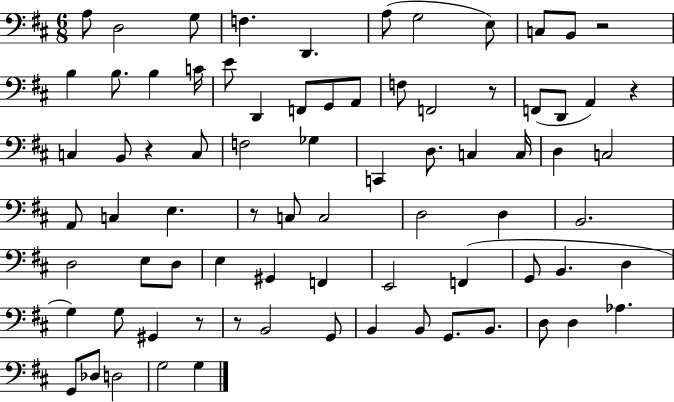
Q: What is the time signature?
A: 6/8